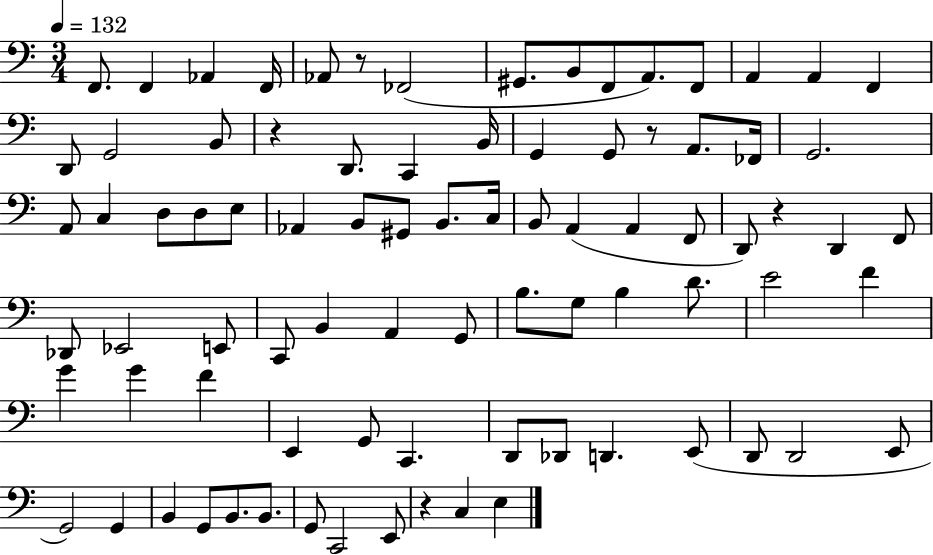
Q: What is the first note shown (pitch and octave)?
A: F2